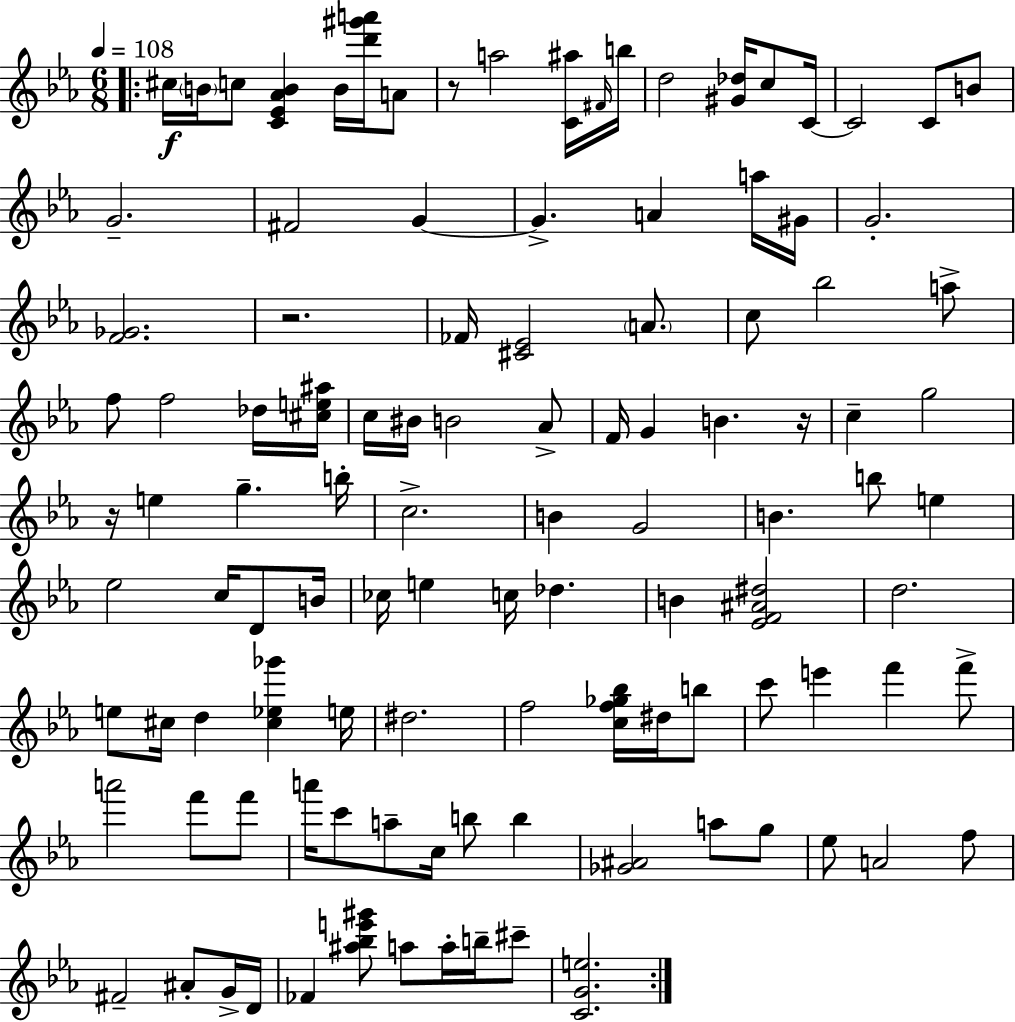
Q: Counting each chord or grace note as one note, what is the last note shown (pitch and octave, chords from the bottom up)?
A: [C4,G4,E5]